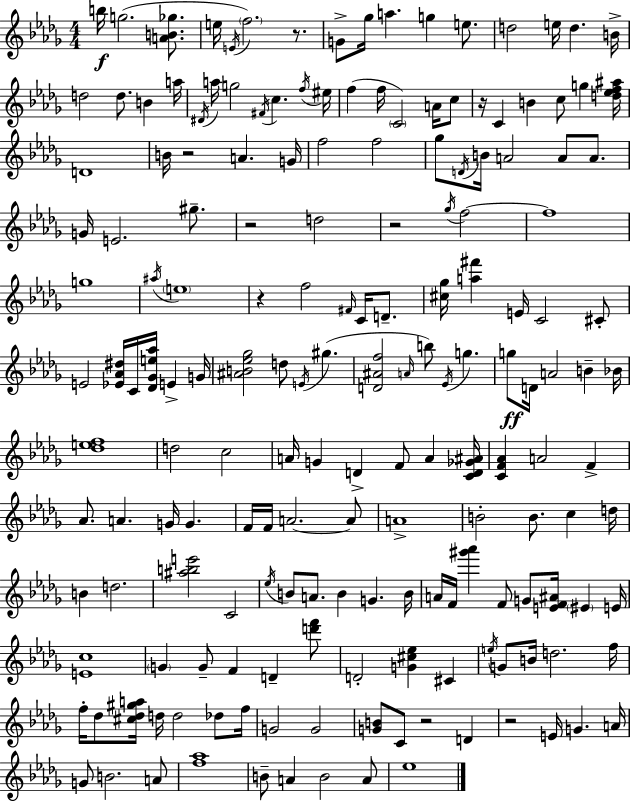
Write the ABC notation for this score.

X:1
T:
M:4/4
L:1/8
K:Bbm
!f!=b/2 (=g6 [=A=B_g]3/2 | =e/2 {/=E/2} f6) z3/2 | !accent!=G _g/2 =a3 =g2 =e3/2 | =d4 =e/2 =d3 !accent!=B/2 |
=d4 =d3/2 =B2 =a/2 | {/^D/2} =a/2 =g4 {/^F/2} c3 {/=f/2} ^e/2 | (f2 f/2 C4) =A/2 c | z/2 C2 =B2 c =g2 [=def^a]/2 |
=D8 | =B/2 z4 =A3 =G/2 | f4 f4 | g {/=D/2} =B/2 =A4 =A =A3/2 |
=G/2 =E6 !tenuto!^g3/2 | z4 =d4 | z4 {/g/2} f4- | f8 |
=g8 | {/^a/2} =e8 | z2 f4 {^F/2} C/2 !tenuto!=D3/2 | [^cg]/2 [=a^f']2 =E/2 =C4 .^C |
=E4 [_EA^d]/2 C/2 [_DG=ea]/2 !accent!=E2 =G/2 | [^A=Beg]4 =d {/=E/2} (^g3 | [=D^Af]4 {=A/2} =b) {/E/2} =g3 | !ff!=g =D/2 =A4 !tenuto!=B2 _B/2 |
[d=ef]8 | =d4 c4 | =A/2 =G2 !accent!=D2 F =A2 [C=D_G^A]/2 | [CFA]2 =A4 !accent!F2 |
A3/2 =A3 =G/2 =G3 | F/2 F/2 =A6- =A | !accent!=A8 | .=B4 =B3/2 c2 =d/2 |
=B2 =d6 | [^a=b=e']4 C4 | {/e/2} =B =A3/2 =B2 =G3 =B/2 | =A/2 F/2 [^g'_a']2 F =G [=EF^A]/2 ^E2 =E/2 |
[=Ec]8 | =G2 !tenuto!=G F2 !tenuto!=D2 [=d'f'] | .=D4 [=G^ce]2 ^C2 | {/=e/2} =G =B/2 =d6 f/2 |
.f/2 d [^cd^g=a]/2 =d/2 =d4 _d f/2 | =G4 =G4 | [=G=B] C z4 =D2 | z4 =E/2 =G3 =A/2 |
=G =B6 =A | [fa]8 | !tenuto!=B =A2 =B4 =A | e8 |]